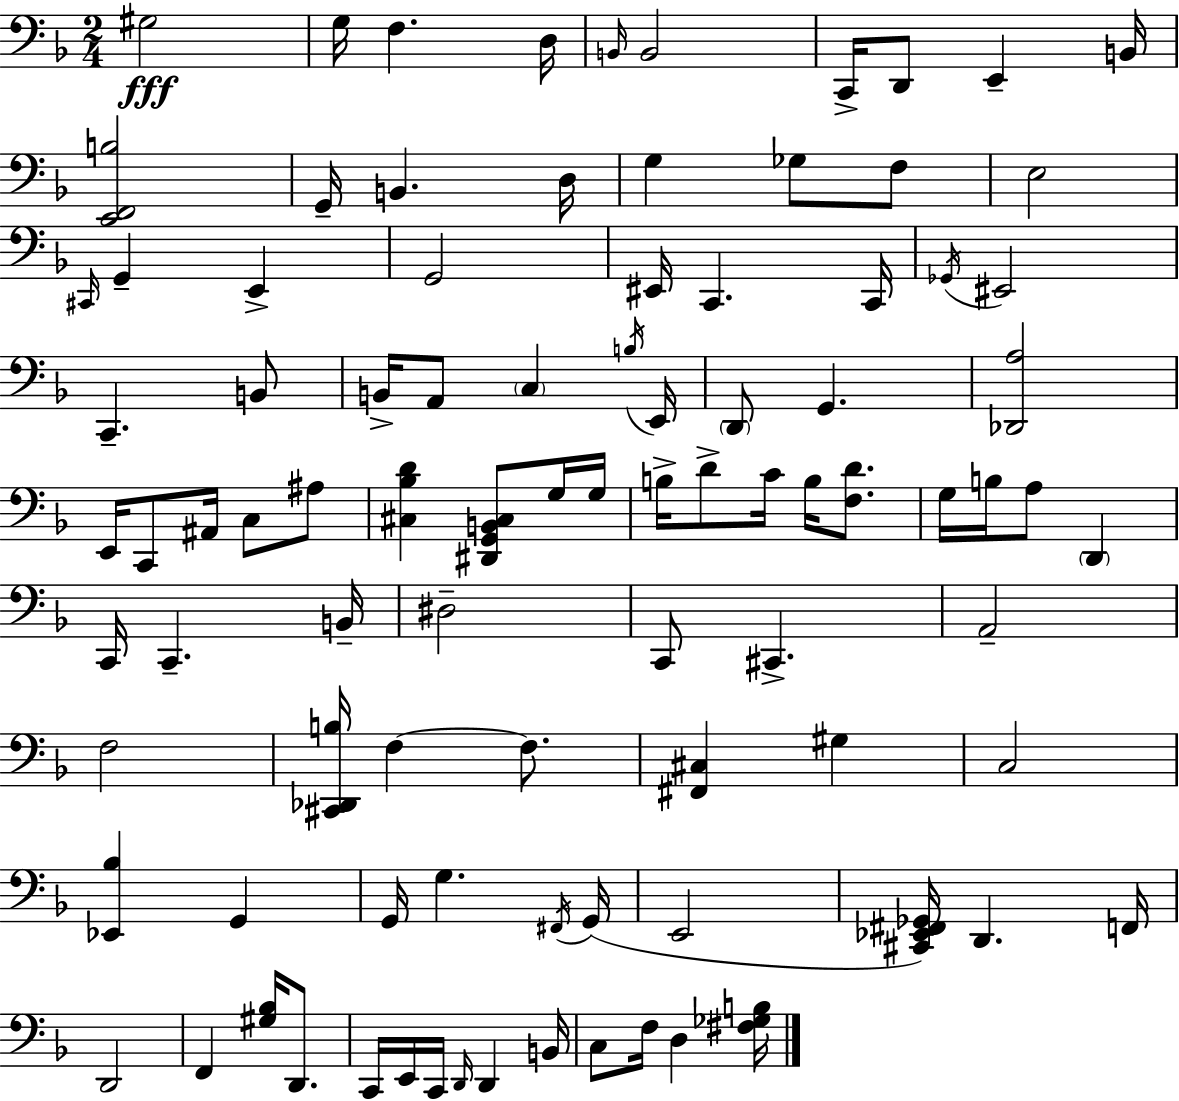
X:1
T:
M:2/4
L:1/8
K:Dm clef=bass
!fff!^G,4 | G,/2 F,3 D,/2 | {=B,,/2} =B,,4 | !accent!C,,/2 D,, !tenuto!E,,2 =B,,/2 |
[E,,F,,=B,]4 | !tenuto!G,,/2 =B,,3 D,/2 | G,2 _G, F, | E,4 |
{^C,,/2} !tenuto!G,,2 !accent!E,,2 | G,,4 | ^E,,/2 C,,3 C,,/2 | {/_G,,/2} ^E,,4 |
!tenuto!C,,3 =B,, | !accent!=B,,/2 A,, C,2 {/=B,/2} E,,/2 | D,, G,,3 | [_D,,A,]4 |
E,,/2 C,, ^A,,/2 C, ^A, | [^C,B,D]2 [^D,,G,,=B,,^C,] G,/2 G,/2 | !accent!=B,/2 !accent!D C/2 =B,/2 [F,D]3/2 | G,/2 =B,/2 A, D,,2 |
C,,/2 !tenuto!C,,3 !tenuto!=B,,/2 | !tenuto!^D,4 | C,, !accent!^C,,3 | !tenuto!A,,4 |
F,4 | [^C,,_D,,=B,]/2 F,2- F,3/2 | [^F,,^C,]2 ^G,2 | C,4 |
[_E,,B,]2 G,,2 | G,,/2 G,3 {/^F,,/2} (G,,/2 | E,,4 | [^C,,_E,,^F,,_G,,]/2) D,,3 =F,,/2 |
D,,4 | F,,2 [^G,B,]/2 D,,3/2 | C,,/2 E,,/2 C,,/2 {D,,/2} D,,2 =B,,/2 | C, F,/2 D,2 [^F,_G,=B,]/2 |]